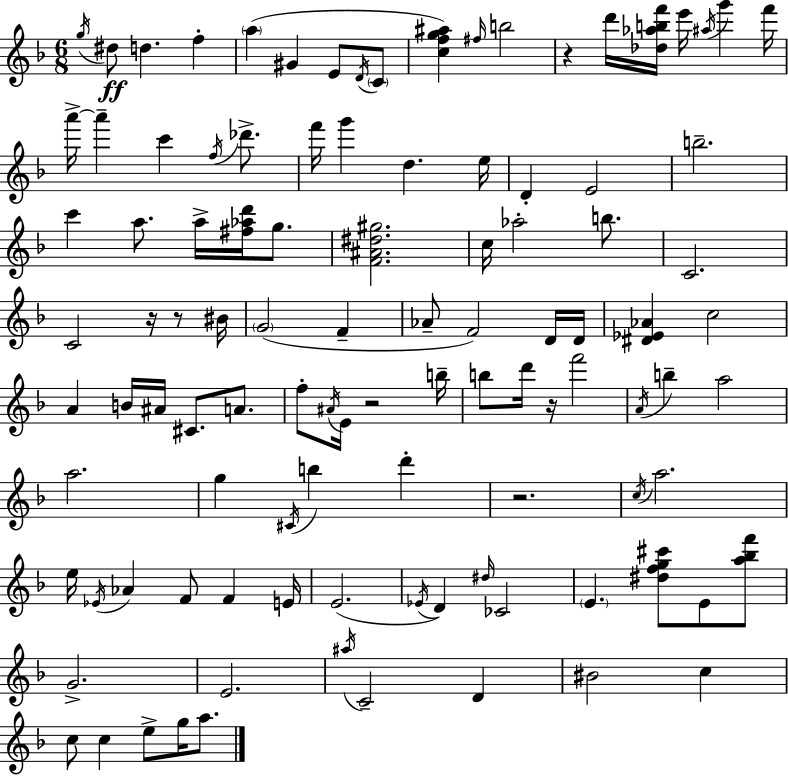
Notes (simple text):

{G5/s} D#5/e D5/q. F5/q A5/q G#4/q E4/e {D4/s} C4/e [C5,F5,G5,A#5]/q {F#5/s} B5/h R/q D6/s [Db5,Ab5,B5,F6]/s E6/s {A#5/s} G6/q F6/s A6/s A6/q C6/q {F5/s} Db6/e. F6/s G6/q D5/q. E5/s D4/q E4/h B5/h. C6/q A5/e. A5/s [F#5,Ab5,D6]/s G5/e. [F4,A#4,D#5,G#5]/h. C5/s Ab5/h B5/e. C4/h. C4/h R/s R/e B#4/s G4/h F4/q Ab4/e F4/h D4/s D4/s [D#4,Eb4,Ab4]/q C5/h A4/q B4/s A#4/s C#4/e. A4/e. F5/e {A#4/s} E4/s R/h B5/s B5/e D6/s R/s F6/h {A4/s} B5/q A5/h A5/h. G5/q {C#4/s} B5/q D6/q R/h. {C5/s} A5/h. E5/s {Eb4/s} Ab4/q F4/e F4/q E4/s E4/h. {Eb4/s} D4/q {D#5/s} Cb4/h E4/q. [D#5,F5,G5,C#6]/e E4/e [A5,Bb5,F6]/e G4/h. E4/h. {A#5/s} C4/h D4/q B#4/h C5/q C5/e C5/q E5/e G5/s A5/e.